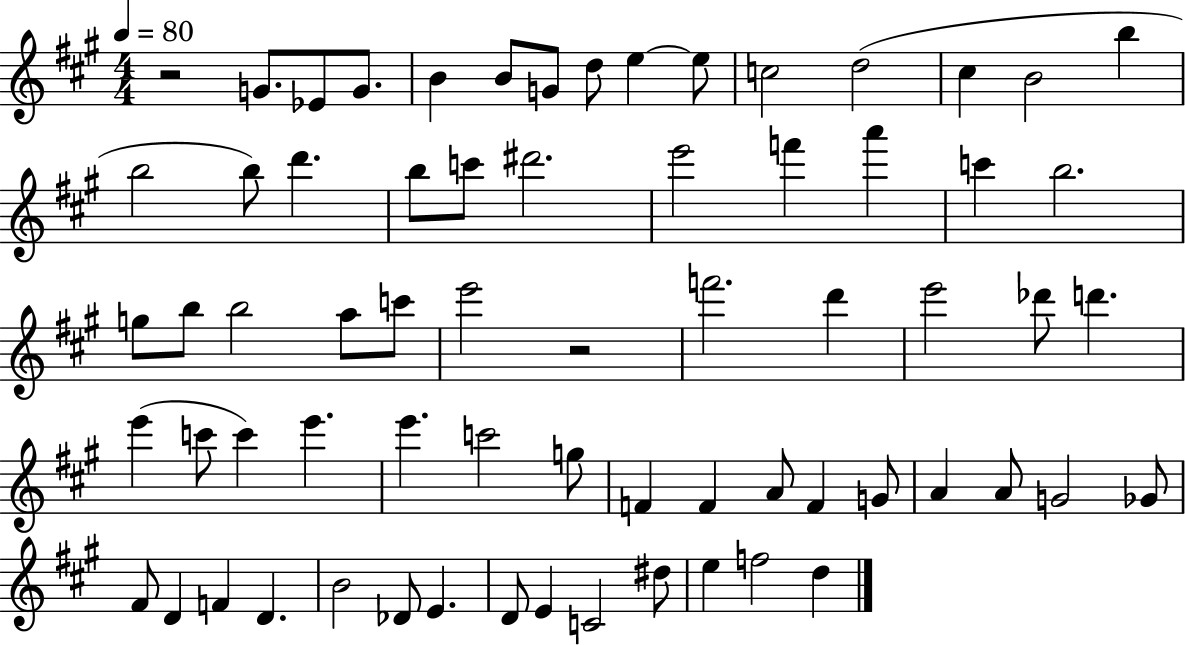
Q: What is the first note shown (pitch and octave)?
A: G4